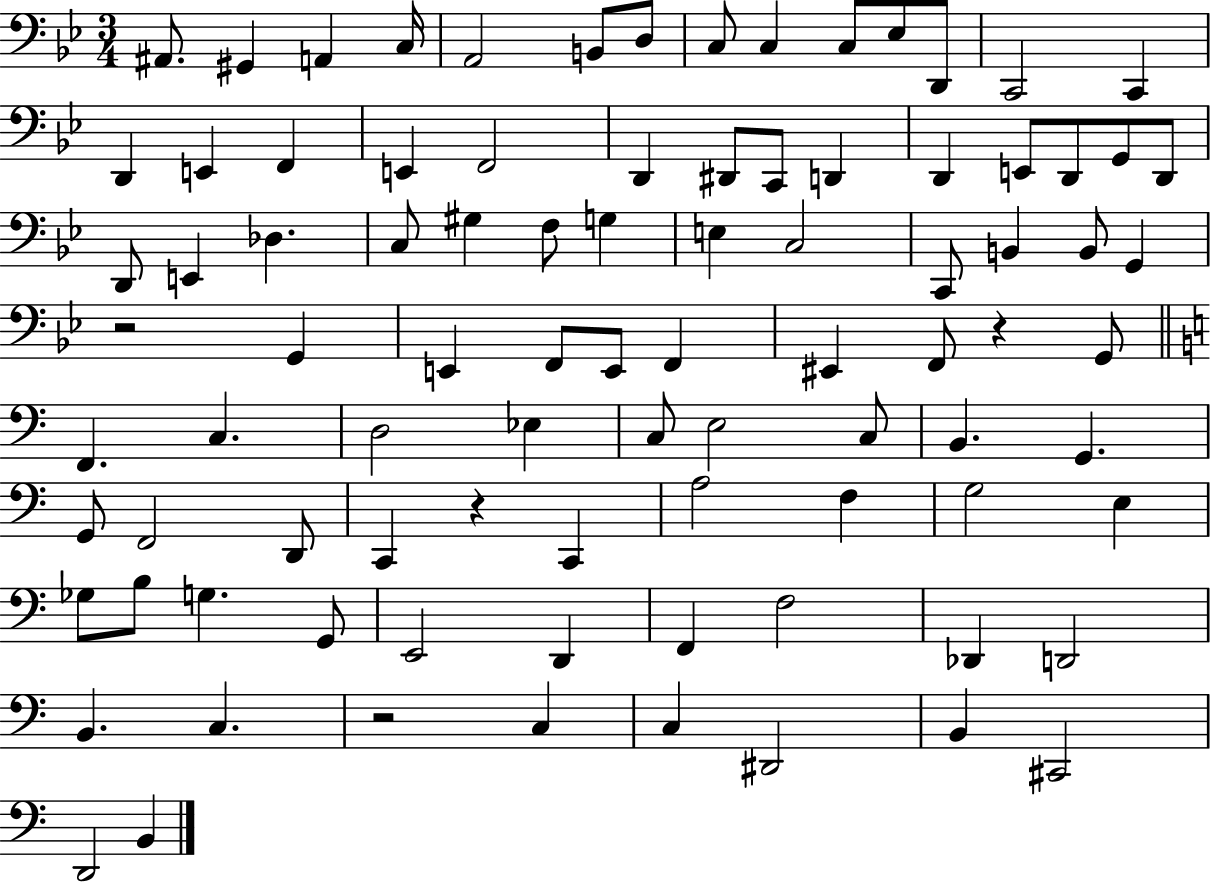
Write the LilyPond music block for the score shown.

{
  \clef bass
  \numericTimeSignature
  \time 3/4
  \key bes \major
  ais,8. gis,4 a,4 c16 | a,2 b,8 d8 | c8 c4 c8 ees8 d,8 | c,2 c,4 | \break d,4 e,4 f,4 | e,4 f,2 | d,4 dis,8 c,8 d,4 | d,4 e,8 d,8 g,8 d,8 | \break d,8 e,4 des4. | c8 gis4 f8 g4 | e4 c2 | c,8 b,4 b,8 g,4 | \break r2 g,4 | e,4 f,8 e,8 f,4 | eis,4 f,8 r4 g,8 | \bar "||" \break \key c \major f,4. c4. | d2 ees4 | c8 e2 c8 | b,4. g,4. | \break g,8 f,2 d,8 | c,4 r4 c,4 | a2 f4 | g2 e4 | \break ges8 b8 g4. g,8 | e,2 d,4 | f,4 f2 | des,4 d,2 | \break b,4. c4. | r2 c4 | c4 dis,2 | b,4 cis,2 | \break d,2 b,4 | \bar "|."
}